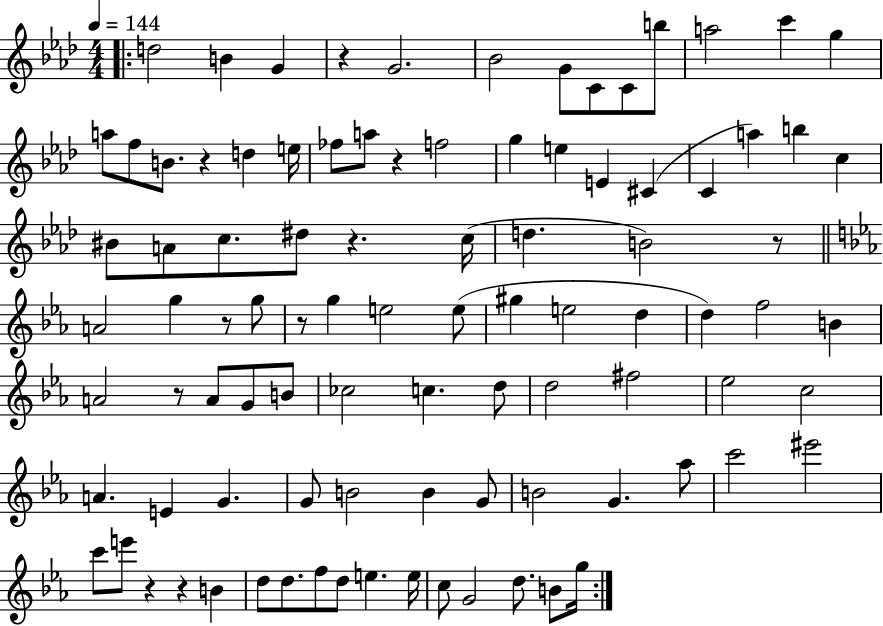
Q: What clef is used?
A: treble